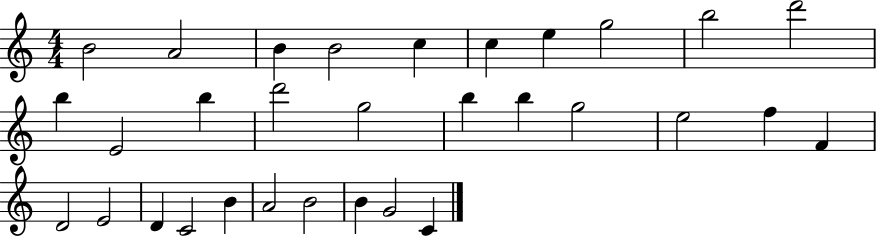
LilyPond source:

{
  \clef treble
  \numericTimeSignature
  \time 4/4
  \key c \major
  b'2 a'2 | b'4 b'2 c''4 | c''4 e''4 g''2 | b''2 d'''2 | \break b''4 e'2 b''4 | d'''2 g''2 | b''4 b''4 g''2 | e''2 f''4 f'4 | \break d'2 e'2 | d'4 c'2 b'4 | a'2 b'2 | b'4 g'2 c'4 | \break \bar "|."
}